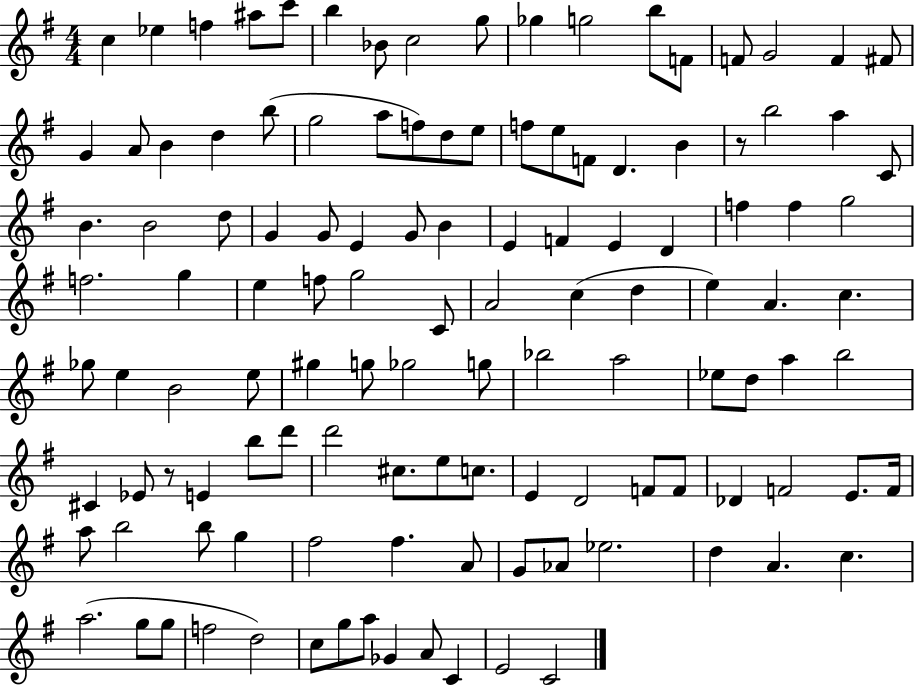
C5/q Eb5/q F5/q A#5/e C6/e B5/q Bb4/e C5/h G5/e Gb5/q G5/h B5/e F4/e F4/e G4/h F4/q F#4/e G4/q A4/e B4/q D5/q B5/e G5/h A5/e F5/e D5/e E5/e F5/e E5/e F4/e D4/q. B4/q R/e B5/h A5/q C4/e B4/q. B4/h D5/e G4/q G4/e E4/q G4/e B4/q E4/q F4/q E4/q D4/q F5/q F5/q G5/h F5/h. G5/q E5/q F5/e G5/h C4/e A4/h C5/q D5/q E5/q A4/q. C5/q. Gb5/e E5/q B4/h E5/e G#5/q G5/e Gb5/h G5/e Bb5/h A5/h Eb5/e D5/e A5/q B5/h C#4/q Eb4/e R/e E4/q B5/e D6/e D6/h C#5/e. E5/e C5/e. E4/q D4/h F4/e F4/e Db4/q F4/h E4/e. F4/s A5/e B5/h B5/e G5/q F#5/h F#5/q. A4/e G4/e Ab4/e Eb5/h. D5/q A4/q. C5/q. A5/h. G5/e G5/e F5/h D5/h C5/e G5/e A5/e Gb4/q A4/e C4/q E4/h C4/h